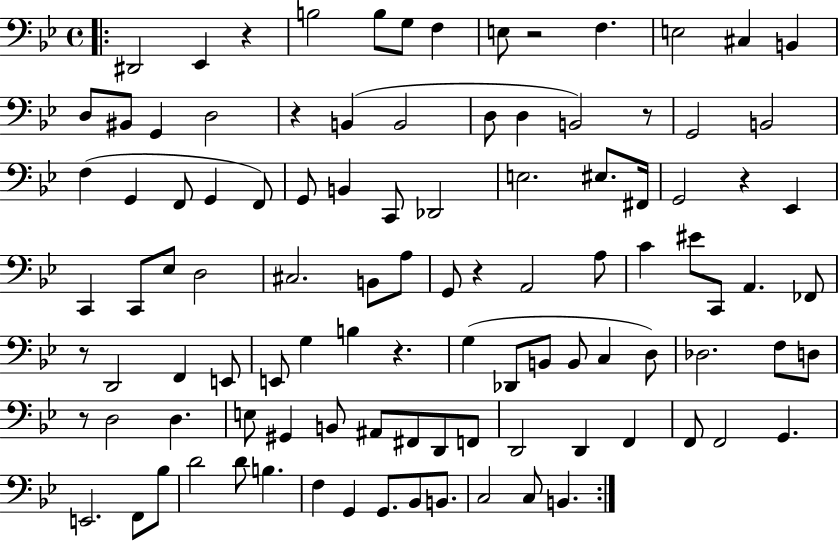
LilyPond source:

{
  \clef bass
  \time 4/4
  \defaultTimeSignature
  \key bes \major
  \repeat volta 2 { \bar ".|:" dis,2 ees,4 r4 | b2 b8 g8 f4 | e8 r2 f4. | e2 cis4 b,4 | \break d8 bis,8 g,4 d2 | r4 b,4( b,2 | d8 d4 b,2) r8 | g,2 b,2 | \break f4( g,4 f,8 g,4 f,8) | g,8 b,4 c,8 des,2 | e2. eis8. fis,16 | g,2 r4 ees,4 | \break c,4 c,8 ees8 d2 | cis2. b,8 a8 | g,8 r4 a,2 a8 | c'4 eis'8 c,8 a,4. fes,8 | \break r8 d,2 f,4 e,8 | e,8 g4 b4 r4. | g4( des,8 b,8 b,8 c4 d8) | des2. f8 d8 | \break r8 d2 d4. | e8 gis,4 b,8 ais,8 fis,8 d,8 f,8 | d,2 d,4 f,4 | f,8 f,2 g,4. | \break e,2. f,8 bes8 | d'2 d'8 b4. | f4 g,4 g,8. bes,8 b,8. | c2 c8 b,4. | \break }
}